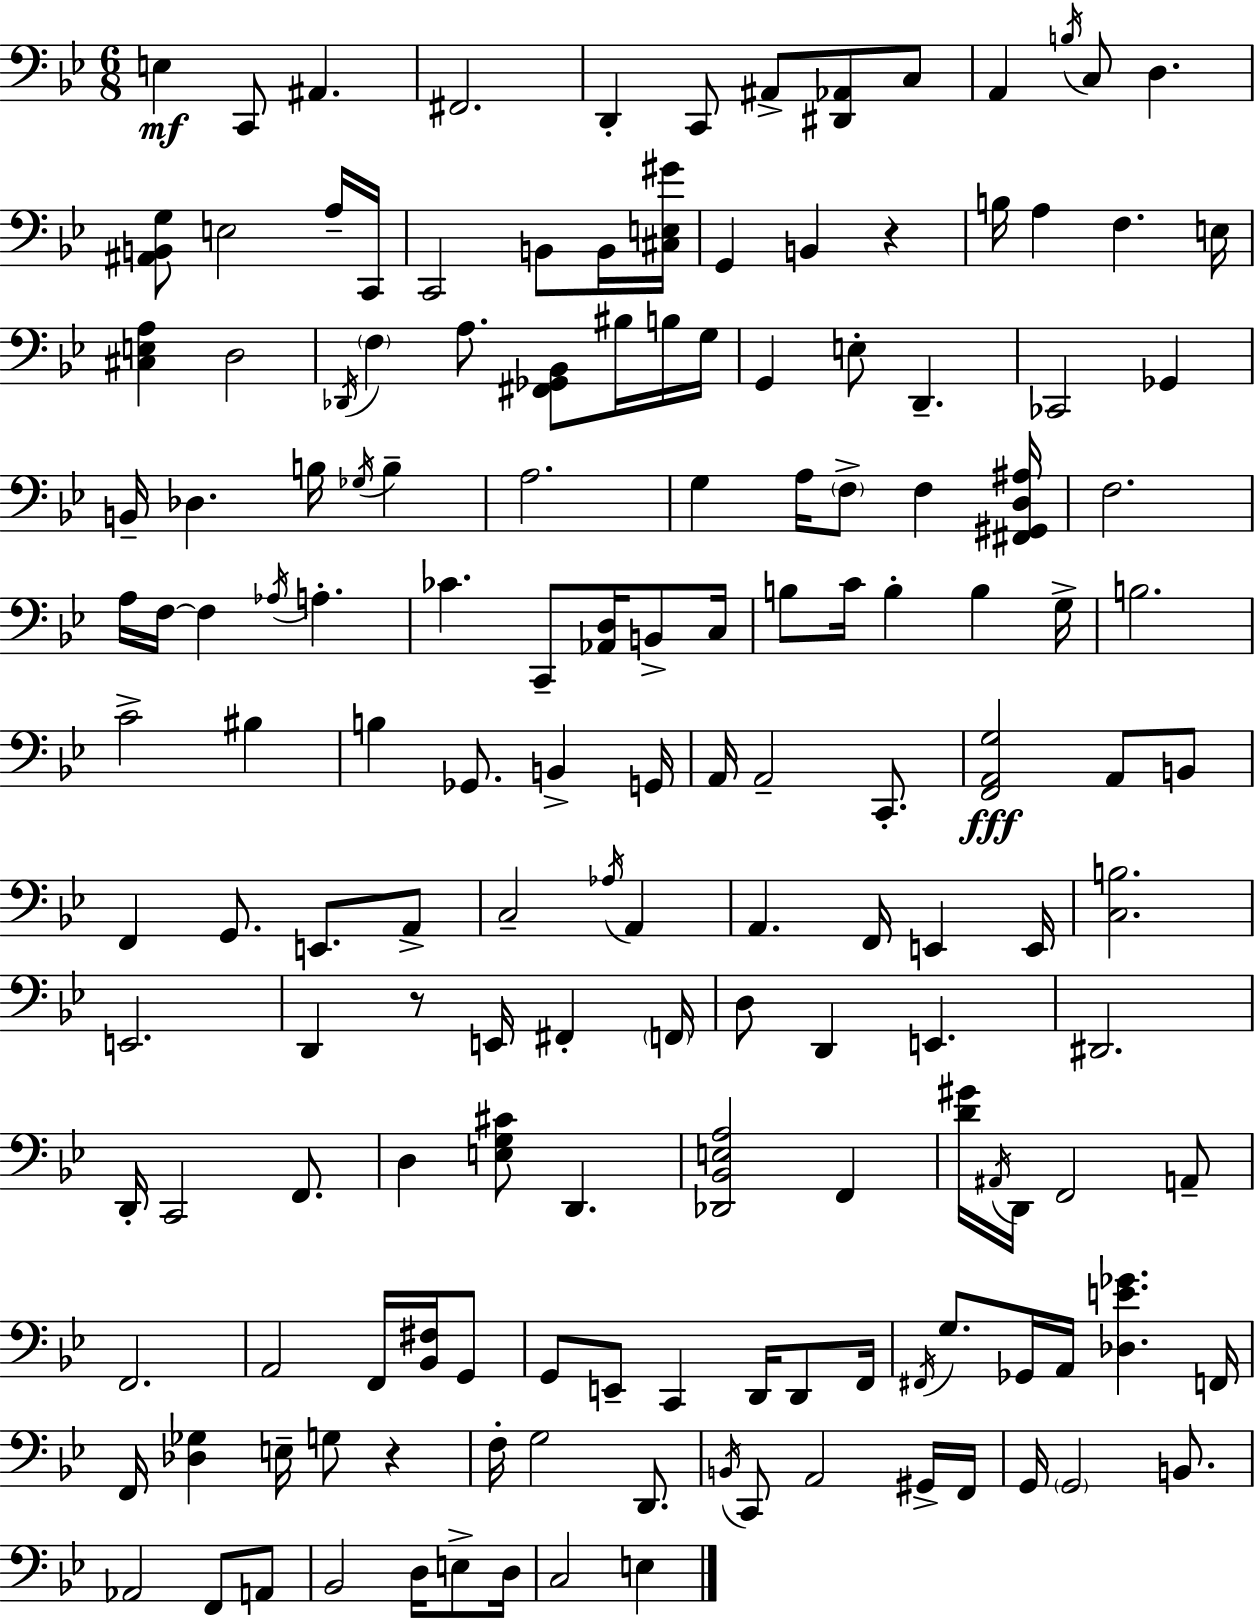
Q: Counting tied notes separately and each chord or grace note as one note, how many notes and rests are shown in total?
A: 159